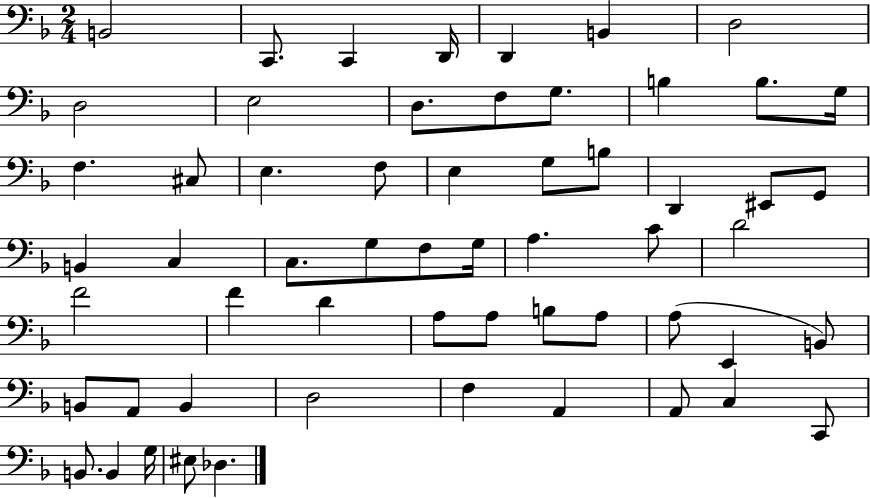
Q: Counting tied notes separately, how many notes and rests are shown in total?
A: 58